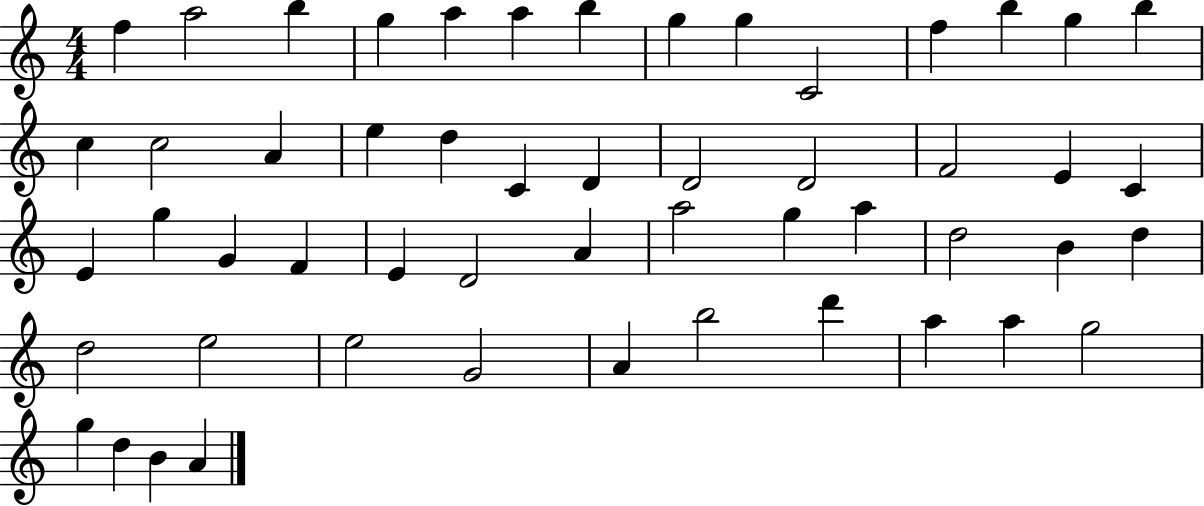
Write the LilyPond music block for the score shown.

{
  \clef treble
  \numericTimeSignature
  \time 4/4
  \key c \major
  f''4 a''2 b''4 | g''4 a''4 a''4 b''4 | g''4 g''4 c'2 | f''4 b''4 g''4 b''4 | \break c''4 c''2 a'4 | e''4 d''4 c'4 d'4 | d'2 d'2 | f'2 e'4 c'4 | \break e'4 g''4 g'4 f'4 | e'4 d'2 a'4 | a''2 g''4 a''4 | d''2 b'4 d''4 | \break d''2 e''2 | e''2 g'2 | a'4 b''2 d'''4 | a''4 a''4 g''2 | \break g''4 d''4 b'4 a'4 | \bar "|."
}